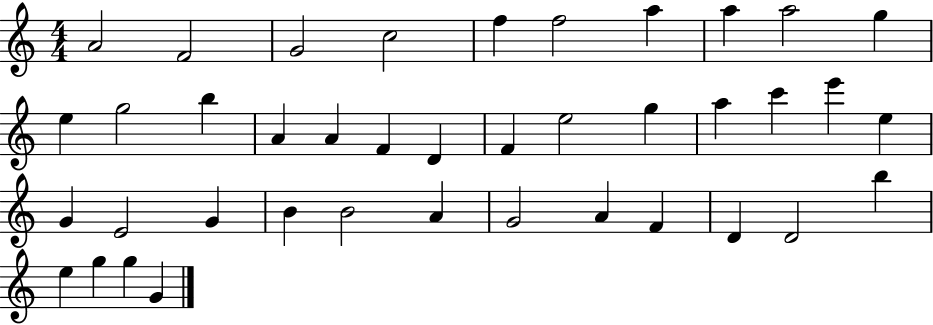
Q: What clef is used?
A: treble